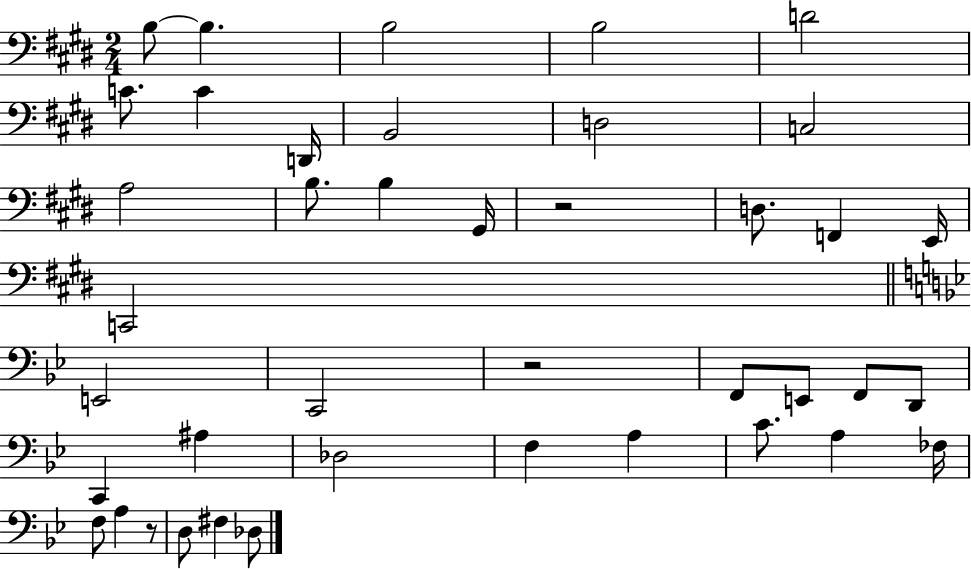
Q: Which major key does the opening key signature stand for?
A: E major